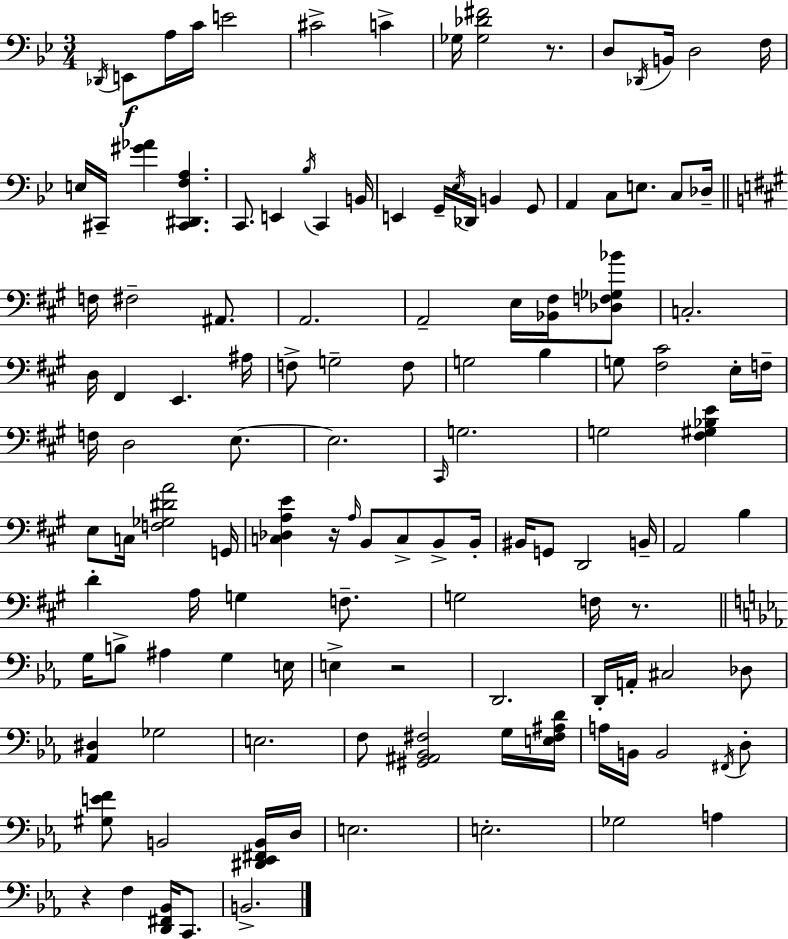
X:1
T:
M:3/4
L:1/8
K:Gm clef=bass
{/_D,,/2} !f!=E,, A,/2 C/2 =E4 | !accent!^C4 !accent!=C2 | _G,/2 [_G,_D^F]4 z3/2 | D, {/_D,,/2} =B,,/2 =D,4 F,/2 |
=E,/2 !tenuto!^C,,/2 [^G_A]2 [^C,,^D,,F,=A,]3 | C,,3/2 =E,,2 {/B,/2} C,,2 =B,,/2 | =E,,2 !tenuto!G,,/2 {/_E,/2} _D,,/2 =B,,2 G,, | A,,2 C, =E,3/2 C, !tenuto!_D,/2 ||
K:A clef=bass
=F,/2 !tenuto!^F,4 ^A,,3/2 | A,,6 | !tenuto!A,,4 E,/2 [_B,,F,]/2 [_D,=F,_G,_B] | .=C,6 |
D,/2 F,,2 E,,3 ^A,/2 | !accent!=F, !tenuto!=G,4 =F, | =G,4 B,2 | =G, [F,C]4 .E,/2 !tenuto!=F,/2 |
=F,/2 D,4 E,3/2- | E,6 | {C,,/2} =G,6 | =G,4 [F,^G,_B,E]2 |
E, =C,/2 [=F,_G,^DA]4 =G,,/2 | [=C,_D,A,E]2 z/2 {A,/2} B,, !accent!=C, !accent!B,, .B,,/2 | ^B,,/2 =G,, D,,4 !tenuto!=B,,/2 | A,,4 B,2 |
.D2 A,/2 =G,2 !tenuto!=F,3/2 | =G,4 =F,/2 z3/2 ||
K:Cm clef=bass
G,/2 !accent!=B, ^A,2 G,2 =E,/2 | !accent!=E,2 z4 | D,,6 | .D,,/2 .=A,,/2 ^C,4 _D, |
[A,,^D,]2 _G,4 | =E,6 | F, [^G,,^A,,B,,^F,]4 =G,/2 [=E,^F,^A,D]/2 | =A,/2 =B,,/2 =B,,4 {/^F,,/2} .D, |
[^G,=EF] =B,,4 [^D,,_E,,^F,,=B,,]/2 =D,/2 | =E,6 | .=E,6 | _G,4 =A,2 |
z2 F,2 [D,,^F,,B,,]/2 C,,3/2 | !accent!=B,,6 |]